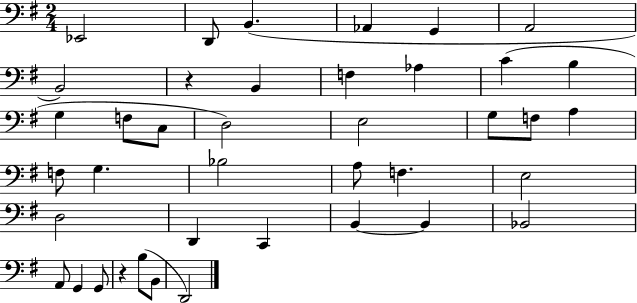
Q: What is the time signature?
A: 2/4